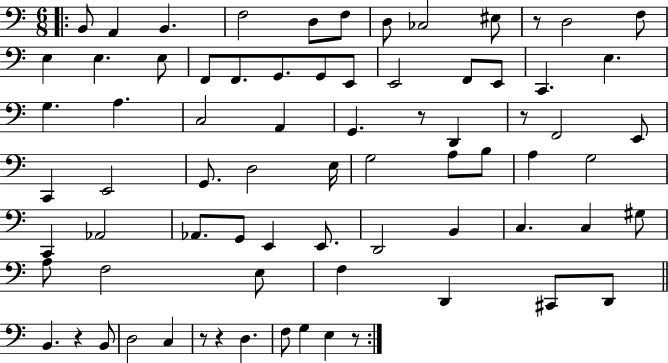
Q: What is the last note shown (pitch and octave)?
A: E3